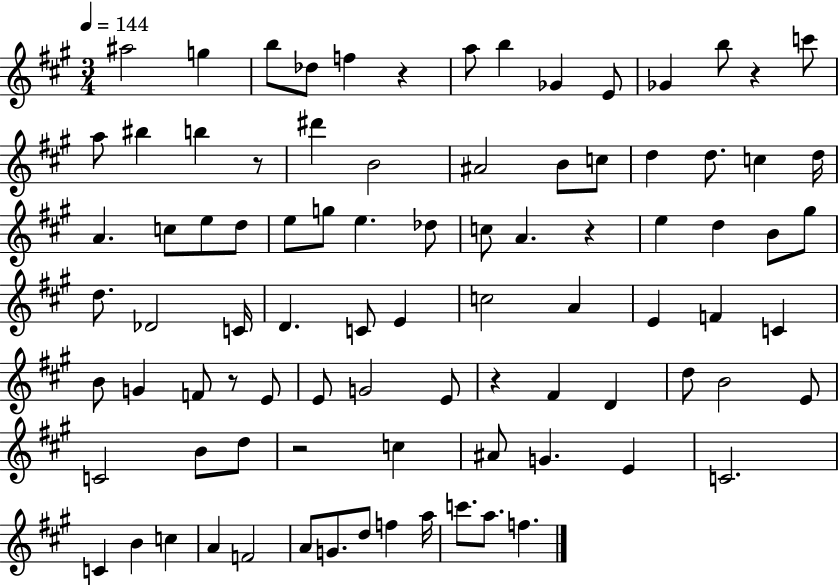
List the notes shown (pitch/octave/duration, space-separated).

A#5/h G5/q B5/e Db5/e F5/q R/q A5/e B5/q Gb4/q E4/e Gb4/q B5/e R/q C6/e A5/e B#5/q B5/q R/e D#6/q B4/h A#4/h B4/e C5/e D5/q D5/e. C5/q D5/s A4/q. C5/e E5/e D5/e E5/e G5/e E5/q. Db5/e C5/e A4/q. R/q E5/q D5/q B4/e G#5/e D5/e. Db4/h C4/s D4/q. C4/e E4/q C5/h A4/q E4/q F4/q C4/q B4/e G4/q F4/e R/e E4/e E4/e G4/h E4/e R/q F#4/q D4/q D5/e B4/h E4/e C4/h B4/e D5/e R/h C5/q A#4/e G4/q. E4/q C4/h. C4/q B4/q C5/q A4/q F4/h A4/e G4/e. D5/e F5/q A5/s C6/e. A5/e. F5/q.